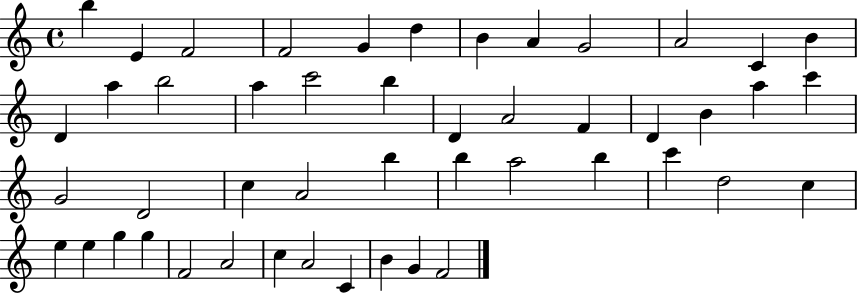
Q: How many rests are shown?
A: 0